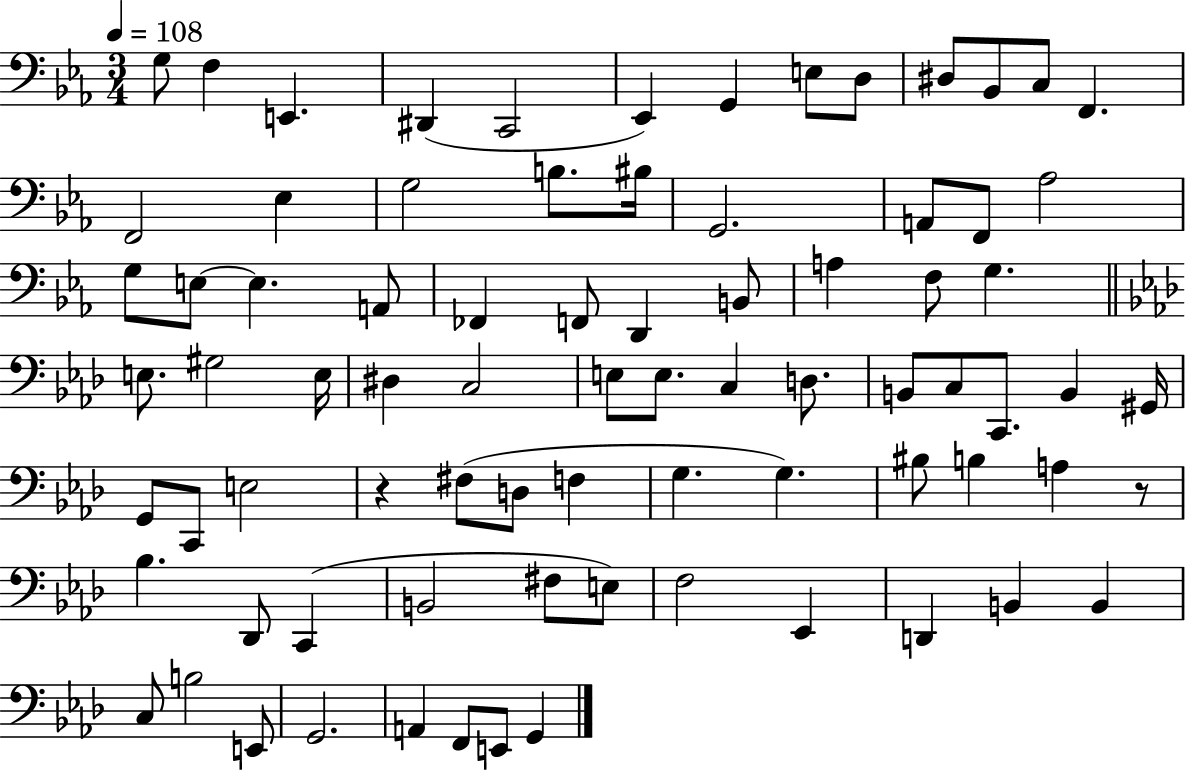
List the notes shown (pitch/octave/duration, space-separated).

G3/e F3/q E2/q. D#2/q C2/h Eb2/q G2/q E3/e D3/e D#3/e Bb2/e C3/e F2/q. F2/h Eb3/q G3/h B3/e. B#3/s G2/h. A2/e F2/e Ab3/h G3/e E3/e E3/q. A2/e Fb2/q F2/e D2/q B2/e A3/q F3/e G3/q. E3/e. G#3/h E3/s D#3/q C3/h E3/e E3/e. C3/q D3/e. B2/e C3/e C2/e. B2/q G#2/s G2/e C2/e E3/h R/q F#3/e D3/e F3/q G3/q. G3/q. B#3/e B3/q A3/q R/e Bb3/q. Db2/e C2/q B2/h F#3/e E3/e F3/h Eb2/q D2/q B2/q B2/q C3/e B3/h E2/e G2/h. A2/q F2/e E2/e G2/q